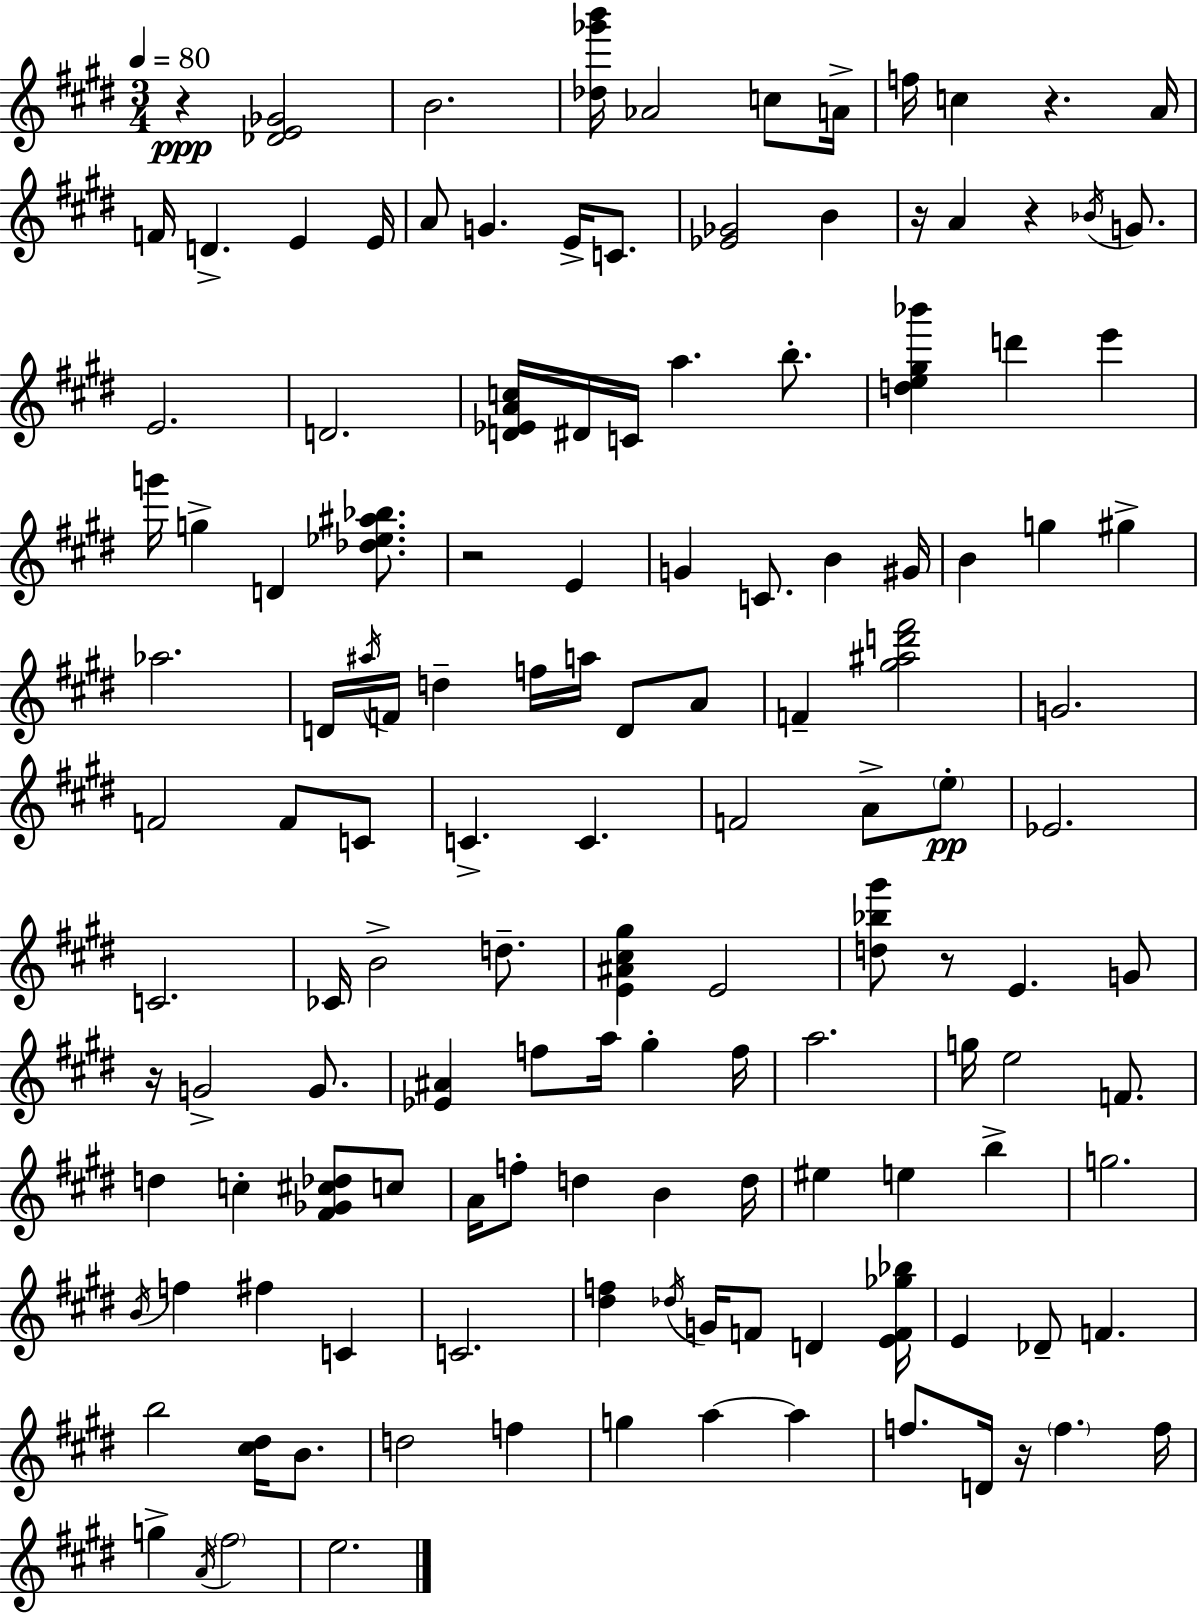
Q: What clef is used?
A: treble